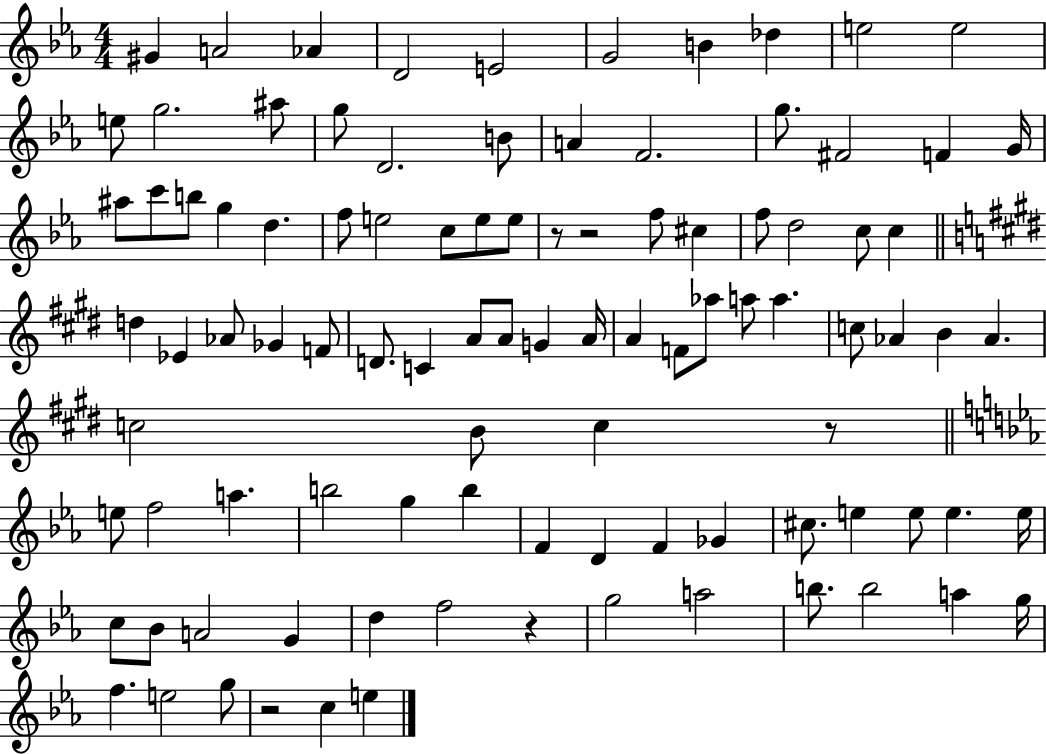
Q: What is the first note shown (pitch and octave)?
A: G#4